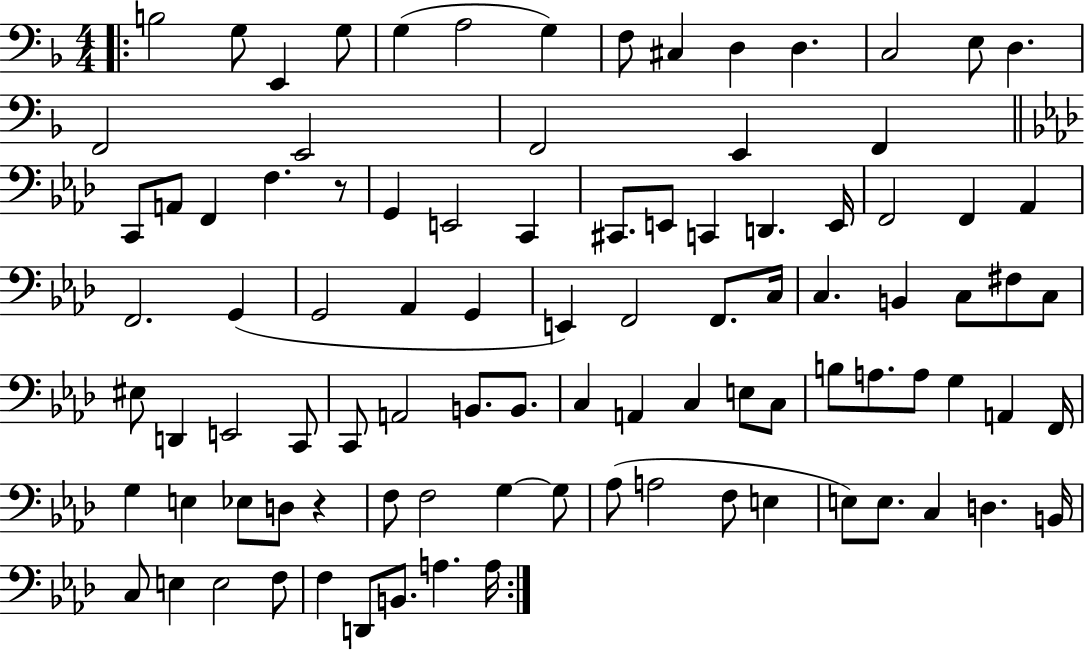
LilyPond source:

{
  \clef bass
  \numericTimeSignature
  \time 4/4
  \key f \major
  \repeat volta 2 { \bar ".|:" b2 g8 e,4 g8 | g4( a2 g4) | f8 cis4 d4 d4. | c2 e8 d4. | \break f,2 e,2 | f,2 e,4 f,4 | \bar "||" \break \key f \minor c,8 a,8 f,4 f4. r8 | g,4 e,2 c,4 | cis,8. e,8 c,4 d,4. e,16 | f,2 f,4 aes,4 | \break f,2. g,4( | g,2 aes,4 g,4 | e,4) f,2 f,8. c16 | c4. b,4 c8 fis8 c8 | \break eis8 d,4 e,2 c,8 | c,8 a,2 b,8. b,8. | c4 a,4 c4 e8 c8 | b8 a8. a8 g4 a,4 f,16 | \break g4 e4 ees8 d8 r4 | f8 f2 g4~ g8 | aes8( a2 f8 e4 | e8) e8. c4 d4. b,16 | \break c8 e4 e2 f8 | f4 d,8 b,8. a4. a16 | }
}